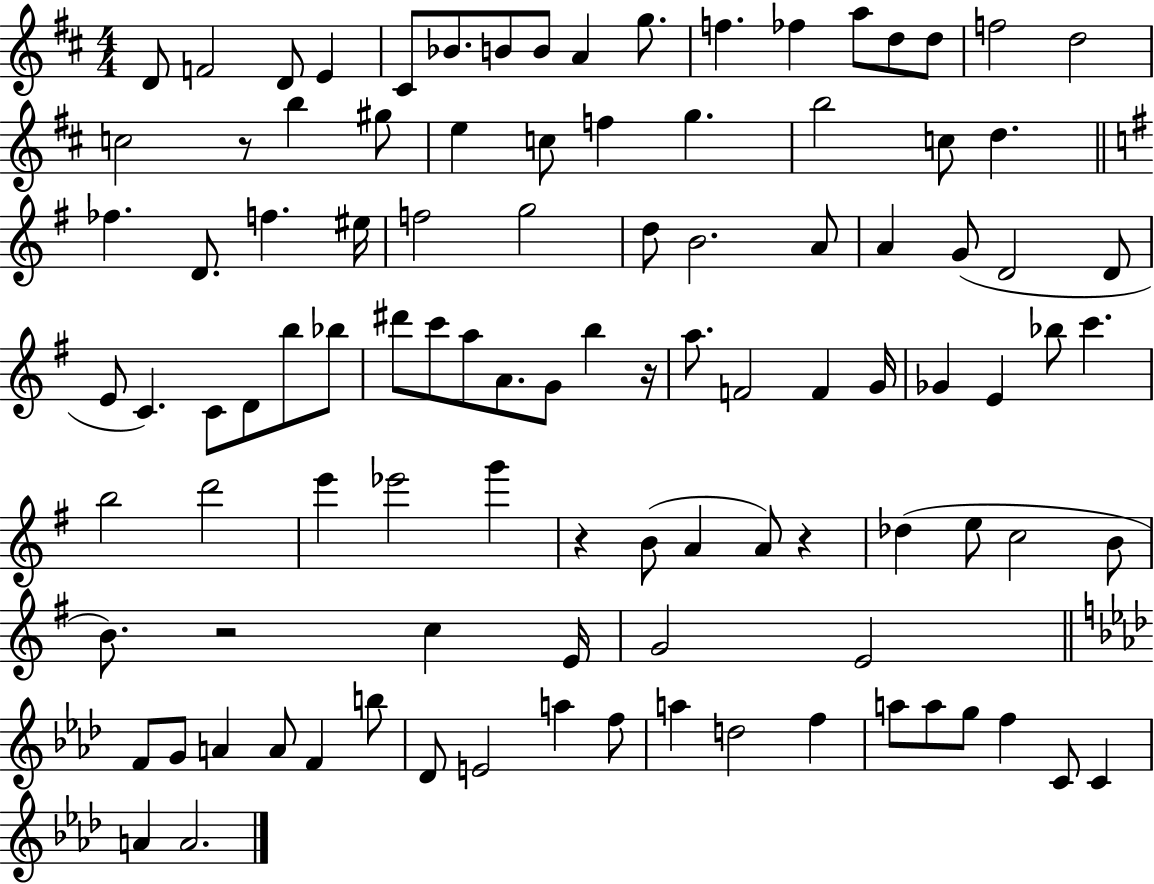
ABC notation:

X:1
T:
M:4/4
L:1/8
K:D
D =F4 D E2 | C _B3/2 =B =B A2 g3/2 | =f3 _f2 a d d | =f4 d4 |
=c4 z b2 ^g | e2 =c =f2 g3 | b4 =c d3 ||
K:Em
_f3 D3/2 =f3 ^e/2 | =f4 g4 | d B6 A | A2 (G D4 D |
E C3) C D b _b | ^d' c' a A3/2 G b2 z/2 | a3/2 =F4 =F2 G/2 | _G2 E2 _b c'3 |
b4 d'4 | e'2 _e'4 g'2 | z2 (B A2 A) z2 | (_d2 e c4 B |
B3/2) z4 c2 E/2 | G4 E4 ||
K:Ab
F G =A2 =A F2 =b | D =E4 =a2 f | =a2 =d4 f2 | =a =a g f2 C C2 |
=A2 =A6 |]